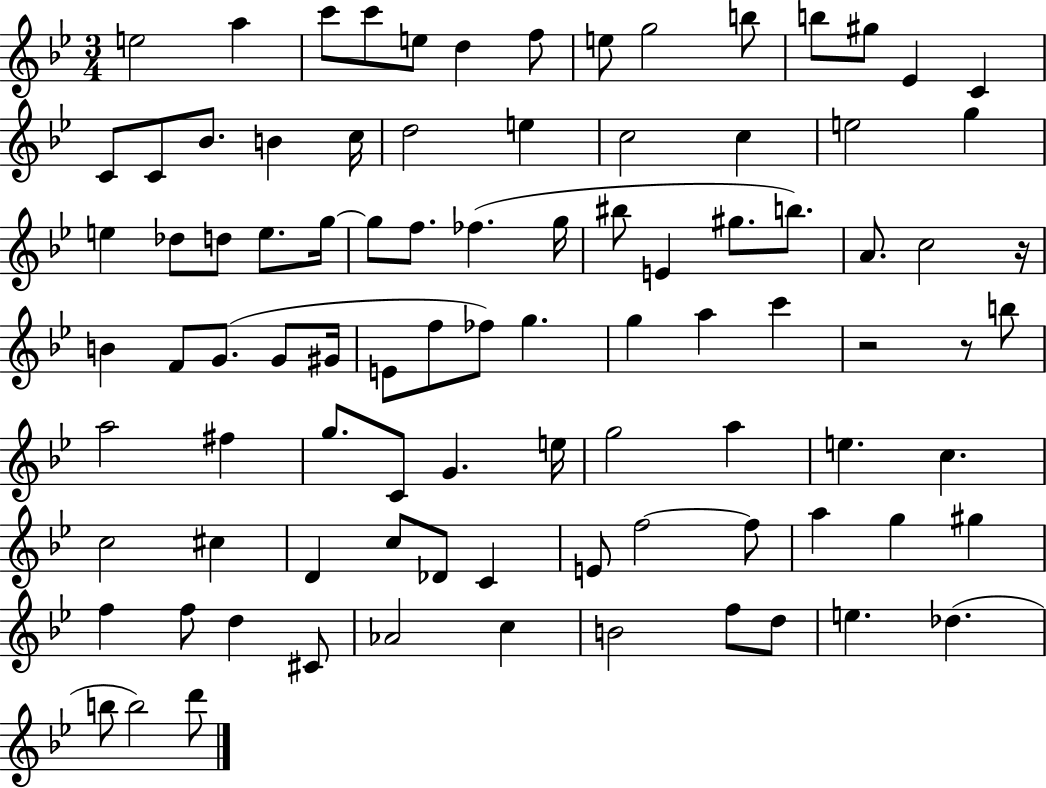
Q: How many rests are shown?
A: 3